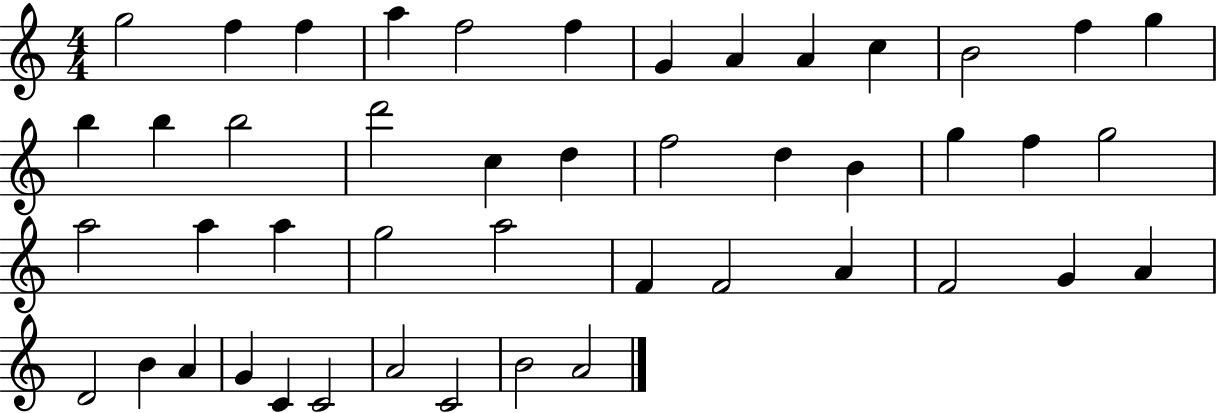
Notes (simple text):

G5/h F5/q F5/q A5/q F5/h F5/q G4/q A4/q A4/q C5/q B4/h F5/q G5/q B5/q B5/q B5/h D6/h C5/q D5/q F5/h D5/q B4/q G5/q F5/q G5/h A5/h A5/q A5/q G5/h A5/h F4/q F4/h A4/q F4/h G4/q A4/q D4/h B4/q A4/q G4/q C4/q C4/h A4/h C4/h B4/h A4/h